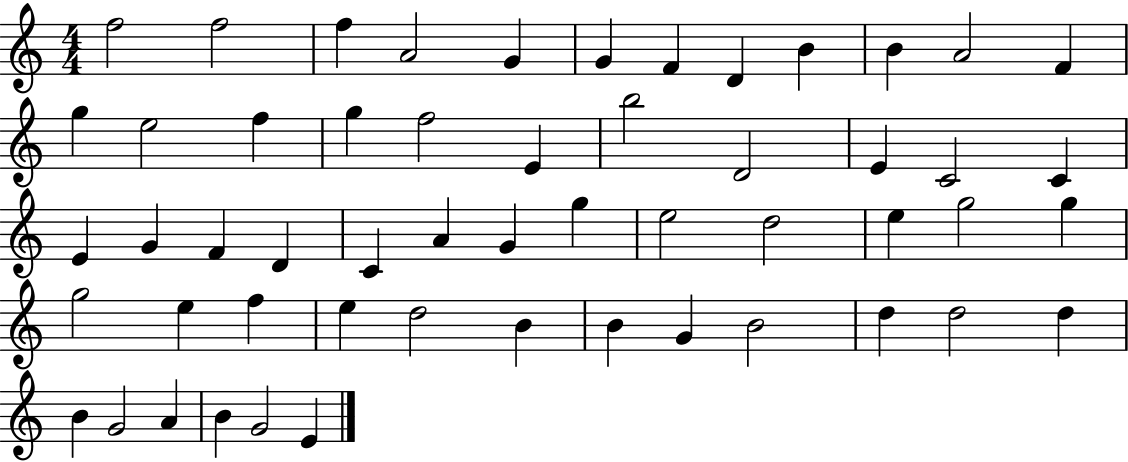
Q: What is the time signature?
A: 4/4